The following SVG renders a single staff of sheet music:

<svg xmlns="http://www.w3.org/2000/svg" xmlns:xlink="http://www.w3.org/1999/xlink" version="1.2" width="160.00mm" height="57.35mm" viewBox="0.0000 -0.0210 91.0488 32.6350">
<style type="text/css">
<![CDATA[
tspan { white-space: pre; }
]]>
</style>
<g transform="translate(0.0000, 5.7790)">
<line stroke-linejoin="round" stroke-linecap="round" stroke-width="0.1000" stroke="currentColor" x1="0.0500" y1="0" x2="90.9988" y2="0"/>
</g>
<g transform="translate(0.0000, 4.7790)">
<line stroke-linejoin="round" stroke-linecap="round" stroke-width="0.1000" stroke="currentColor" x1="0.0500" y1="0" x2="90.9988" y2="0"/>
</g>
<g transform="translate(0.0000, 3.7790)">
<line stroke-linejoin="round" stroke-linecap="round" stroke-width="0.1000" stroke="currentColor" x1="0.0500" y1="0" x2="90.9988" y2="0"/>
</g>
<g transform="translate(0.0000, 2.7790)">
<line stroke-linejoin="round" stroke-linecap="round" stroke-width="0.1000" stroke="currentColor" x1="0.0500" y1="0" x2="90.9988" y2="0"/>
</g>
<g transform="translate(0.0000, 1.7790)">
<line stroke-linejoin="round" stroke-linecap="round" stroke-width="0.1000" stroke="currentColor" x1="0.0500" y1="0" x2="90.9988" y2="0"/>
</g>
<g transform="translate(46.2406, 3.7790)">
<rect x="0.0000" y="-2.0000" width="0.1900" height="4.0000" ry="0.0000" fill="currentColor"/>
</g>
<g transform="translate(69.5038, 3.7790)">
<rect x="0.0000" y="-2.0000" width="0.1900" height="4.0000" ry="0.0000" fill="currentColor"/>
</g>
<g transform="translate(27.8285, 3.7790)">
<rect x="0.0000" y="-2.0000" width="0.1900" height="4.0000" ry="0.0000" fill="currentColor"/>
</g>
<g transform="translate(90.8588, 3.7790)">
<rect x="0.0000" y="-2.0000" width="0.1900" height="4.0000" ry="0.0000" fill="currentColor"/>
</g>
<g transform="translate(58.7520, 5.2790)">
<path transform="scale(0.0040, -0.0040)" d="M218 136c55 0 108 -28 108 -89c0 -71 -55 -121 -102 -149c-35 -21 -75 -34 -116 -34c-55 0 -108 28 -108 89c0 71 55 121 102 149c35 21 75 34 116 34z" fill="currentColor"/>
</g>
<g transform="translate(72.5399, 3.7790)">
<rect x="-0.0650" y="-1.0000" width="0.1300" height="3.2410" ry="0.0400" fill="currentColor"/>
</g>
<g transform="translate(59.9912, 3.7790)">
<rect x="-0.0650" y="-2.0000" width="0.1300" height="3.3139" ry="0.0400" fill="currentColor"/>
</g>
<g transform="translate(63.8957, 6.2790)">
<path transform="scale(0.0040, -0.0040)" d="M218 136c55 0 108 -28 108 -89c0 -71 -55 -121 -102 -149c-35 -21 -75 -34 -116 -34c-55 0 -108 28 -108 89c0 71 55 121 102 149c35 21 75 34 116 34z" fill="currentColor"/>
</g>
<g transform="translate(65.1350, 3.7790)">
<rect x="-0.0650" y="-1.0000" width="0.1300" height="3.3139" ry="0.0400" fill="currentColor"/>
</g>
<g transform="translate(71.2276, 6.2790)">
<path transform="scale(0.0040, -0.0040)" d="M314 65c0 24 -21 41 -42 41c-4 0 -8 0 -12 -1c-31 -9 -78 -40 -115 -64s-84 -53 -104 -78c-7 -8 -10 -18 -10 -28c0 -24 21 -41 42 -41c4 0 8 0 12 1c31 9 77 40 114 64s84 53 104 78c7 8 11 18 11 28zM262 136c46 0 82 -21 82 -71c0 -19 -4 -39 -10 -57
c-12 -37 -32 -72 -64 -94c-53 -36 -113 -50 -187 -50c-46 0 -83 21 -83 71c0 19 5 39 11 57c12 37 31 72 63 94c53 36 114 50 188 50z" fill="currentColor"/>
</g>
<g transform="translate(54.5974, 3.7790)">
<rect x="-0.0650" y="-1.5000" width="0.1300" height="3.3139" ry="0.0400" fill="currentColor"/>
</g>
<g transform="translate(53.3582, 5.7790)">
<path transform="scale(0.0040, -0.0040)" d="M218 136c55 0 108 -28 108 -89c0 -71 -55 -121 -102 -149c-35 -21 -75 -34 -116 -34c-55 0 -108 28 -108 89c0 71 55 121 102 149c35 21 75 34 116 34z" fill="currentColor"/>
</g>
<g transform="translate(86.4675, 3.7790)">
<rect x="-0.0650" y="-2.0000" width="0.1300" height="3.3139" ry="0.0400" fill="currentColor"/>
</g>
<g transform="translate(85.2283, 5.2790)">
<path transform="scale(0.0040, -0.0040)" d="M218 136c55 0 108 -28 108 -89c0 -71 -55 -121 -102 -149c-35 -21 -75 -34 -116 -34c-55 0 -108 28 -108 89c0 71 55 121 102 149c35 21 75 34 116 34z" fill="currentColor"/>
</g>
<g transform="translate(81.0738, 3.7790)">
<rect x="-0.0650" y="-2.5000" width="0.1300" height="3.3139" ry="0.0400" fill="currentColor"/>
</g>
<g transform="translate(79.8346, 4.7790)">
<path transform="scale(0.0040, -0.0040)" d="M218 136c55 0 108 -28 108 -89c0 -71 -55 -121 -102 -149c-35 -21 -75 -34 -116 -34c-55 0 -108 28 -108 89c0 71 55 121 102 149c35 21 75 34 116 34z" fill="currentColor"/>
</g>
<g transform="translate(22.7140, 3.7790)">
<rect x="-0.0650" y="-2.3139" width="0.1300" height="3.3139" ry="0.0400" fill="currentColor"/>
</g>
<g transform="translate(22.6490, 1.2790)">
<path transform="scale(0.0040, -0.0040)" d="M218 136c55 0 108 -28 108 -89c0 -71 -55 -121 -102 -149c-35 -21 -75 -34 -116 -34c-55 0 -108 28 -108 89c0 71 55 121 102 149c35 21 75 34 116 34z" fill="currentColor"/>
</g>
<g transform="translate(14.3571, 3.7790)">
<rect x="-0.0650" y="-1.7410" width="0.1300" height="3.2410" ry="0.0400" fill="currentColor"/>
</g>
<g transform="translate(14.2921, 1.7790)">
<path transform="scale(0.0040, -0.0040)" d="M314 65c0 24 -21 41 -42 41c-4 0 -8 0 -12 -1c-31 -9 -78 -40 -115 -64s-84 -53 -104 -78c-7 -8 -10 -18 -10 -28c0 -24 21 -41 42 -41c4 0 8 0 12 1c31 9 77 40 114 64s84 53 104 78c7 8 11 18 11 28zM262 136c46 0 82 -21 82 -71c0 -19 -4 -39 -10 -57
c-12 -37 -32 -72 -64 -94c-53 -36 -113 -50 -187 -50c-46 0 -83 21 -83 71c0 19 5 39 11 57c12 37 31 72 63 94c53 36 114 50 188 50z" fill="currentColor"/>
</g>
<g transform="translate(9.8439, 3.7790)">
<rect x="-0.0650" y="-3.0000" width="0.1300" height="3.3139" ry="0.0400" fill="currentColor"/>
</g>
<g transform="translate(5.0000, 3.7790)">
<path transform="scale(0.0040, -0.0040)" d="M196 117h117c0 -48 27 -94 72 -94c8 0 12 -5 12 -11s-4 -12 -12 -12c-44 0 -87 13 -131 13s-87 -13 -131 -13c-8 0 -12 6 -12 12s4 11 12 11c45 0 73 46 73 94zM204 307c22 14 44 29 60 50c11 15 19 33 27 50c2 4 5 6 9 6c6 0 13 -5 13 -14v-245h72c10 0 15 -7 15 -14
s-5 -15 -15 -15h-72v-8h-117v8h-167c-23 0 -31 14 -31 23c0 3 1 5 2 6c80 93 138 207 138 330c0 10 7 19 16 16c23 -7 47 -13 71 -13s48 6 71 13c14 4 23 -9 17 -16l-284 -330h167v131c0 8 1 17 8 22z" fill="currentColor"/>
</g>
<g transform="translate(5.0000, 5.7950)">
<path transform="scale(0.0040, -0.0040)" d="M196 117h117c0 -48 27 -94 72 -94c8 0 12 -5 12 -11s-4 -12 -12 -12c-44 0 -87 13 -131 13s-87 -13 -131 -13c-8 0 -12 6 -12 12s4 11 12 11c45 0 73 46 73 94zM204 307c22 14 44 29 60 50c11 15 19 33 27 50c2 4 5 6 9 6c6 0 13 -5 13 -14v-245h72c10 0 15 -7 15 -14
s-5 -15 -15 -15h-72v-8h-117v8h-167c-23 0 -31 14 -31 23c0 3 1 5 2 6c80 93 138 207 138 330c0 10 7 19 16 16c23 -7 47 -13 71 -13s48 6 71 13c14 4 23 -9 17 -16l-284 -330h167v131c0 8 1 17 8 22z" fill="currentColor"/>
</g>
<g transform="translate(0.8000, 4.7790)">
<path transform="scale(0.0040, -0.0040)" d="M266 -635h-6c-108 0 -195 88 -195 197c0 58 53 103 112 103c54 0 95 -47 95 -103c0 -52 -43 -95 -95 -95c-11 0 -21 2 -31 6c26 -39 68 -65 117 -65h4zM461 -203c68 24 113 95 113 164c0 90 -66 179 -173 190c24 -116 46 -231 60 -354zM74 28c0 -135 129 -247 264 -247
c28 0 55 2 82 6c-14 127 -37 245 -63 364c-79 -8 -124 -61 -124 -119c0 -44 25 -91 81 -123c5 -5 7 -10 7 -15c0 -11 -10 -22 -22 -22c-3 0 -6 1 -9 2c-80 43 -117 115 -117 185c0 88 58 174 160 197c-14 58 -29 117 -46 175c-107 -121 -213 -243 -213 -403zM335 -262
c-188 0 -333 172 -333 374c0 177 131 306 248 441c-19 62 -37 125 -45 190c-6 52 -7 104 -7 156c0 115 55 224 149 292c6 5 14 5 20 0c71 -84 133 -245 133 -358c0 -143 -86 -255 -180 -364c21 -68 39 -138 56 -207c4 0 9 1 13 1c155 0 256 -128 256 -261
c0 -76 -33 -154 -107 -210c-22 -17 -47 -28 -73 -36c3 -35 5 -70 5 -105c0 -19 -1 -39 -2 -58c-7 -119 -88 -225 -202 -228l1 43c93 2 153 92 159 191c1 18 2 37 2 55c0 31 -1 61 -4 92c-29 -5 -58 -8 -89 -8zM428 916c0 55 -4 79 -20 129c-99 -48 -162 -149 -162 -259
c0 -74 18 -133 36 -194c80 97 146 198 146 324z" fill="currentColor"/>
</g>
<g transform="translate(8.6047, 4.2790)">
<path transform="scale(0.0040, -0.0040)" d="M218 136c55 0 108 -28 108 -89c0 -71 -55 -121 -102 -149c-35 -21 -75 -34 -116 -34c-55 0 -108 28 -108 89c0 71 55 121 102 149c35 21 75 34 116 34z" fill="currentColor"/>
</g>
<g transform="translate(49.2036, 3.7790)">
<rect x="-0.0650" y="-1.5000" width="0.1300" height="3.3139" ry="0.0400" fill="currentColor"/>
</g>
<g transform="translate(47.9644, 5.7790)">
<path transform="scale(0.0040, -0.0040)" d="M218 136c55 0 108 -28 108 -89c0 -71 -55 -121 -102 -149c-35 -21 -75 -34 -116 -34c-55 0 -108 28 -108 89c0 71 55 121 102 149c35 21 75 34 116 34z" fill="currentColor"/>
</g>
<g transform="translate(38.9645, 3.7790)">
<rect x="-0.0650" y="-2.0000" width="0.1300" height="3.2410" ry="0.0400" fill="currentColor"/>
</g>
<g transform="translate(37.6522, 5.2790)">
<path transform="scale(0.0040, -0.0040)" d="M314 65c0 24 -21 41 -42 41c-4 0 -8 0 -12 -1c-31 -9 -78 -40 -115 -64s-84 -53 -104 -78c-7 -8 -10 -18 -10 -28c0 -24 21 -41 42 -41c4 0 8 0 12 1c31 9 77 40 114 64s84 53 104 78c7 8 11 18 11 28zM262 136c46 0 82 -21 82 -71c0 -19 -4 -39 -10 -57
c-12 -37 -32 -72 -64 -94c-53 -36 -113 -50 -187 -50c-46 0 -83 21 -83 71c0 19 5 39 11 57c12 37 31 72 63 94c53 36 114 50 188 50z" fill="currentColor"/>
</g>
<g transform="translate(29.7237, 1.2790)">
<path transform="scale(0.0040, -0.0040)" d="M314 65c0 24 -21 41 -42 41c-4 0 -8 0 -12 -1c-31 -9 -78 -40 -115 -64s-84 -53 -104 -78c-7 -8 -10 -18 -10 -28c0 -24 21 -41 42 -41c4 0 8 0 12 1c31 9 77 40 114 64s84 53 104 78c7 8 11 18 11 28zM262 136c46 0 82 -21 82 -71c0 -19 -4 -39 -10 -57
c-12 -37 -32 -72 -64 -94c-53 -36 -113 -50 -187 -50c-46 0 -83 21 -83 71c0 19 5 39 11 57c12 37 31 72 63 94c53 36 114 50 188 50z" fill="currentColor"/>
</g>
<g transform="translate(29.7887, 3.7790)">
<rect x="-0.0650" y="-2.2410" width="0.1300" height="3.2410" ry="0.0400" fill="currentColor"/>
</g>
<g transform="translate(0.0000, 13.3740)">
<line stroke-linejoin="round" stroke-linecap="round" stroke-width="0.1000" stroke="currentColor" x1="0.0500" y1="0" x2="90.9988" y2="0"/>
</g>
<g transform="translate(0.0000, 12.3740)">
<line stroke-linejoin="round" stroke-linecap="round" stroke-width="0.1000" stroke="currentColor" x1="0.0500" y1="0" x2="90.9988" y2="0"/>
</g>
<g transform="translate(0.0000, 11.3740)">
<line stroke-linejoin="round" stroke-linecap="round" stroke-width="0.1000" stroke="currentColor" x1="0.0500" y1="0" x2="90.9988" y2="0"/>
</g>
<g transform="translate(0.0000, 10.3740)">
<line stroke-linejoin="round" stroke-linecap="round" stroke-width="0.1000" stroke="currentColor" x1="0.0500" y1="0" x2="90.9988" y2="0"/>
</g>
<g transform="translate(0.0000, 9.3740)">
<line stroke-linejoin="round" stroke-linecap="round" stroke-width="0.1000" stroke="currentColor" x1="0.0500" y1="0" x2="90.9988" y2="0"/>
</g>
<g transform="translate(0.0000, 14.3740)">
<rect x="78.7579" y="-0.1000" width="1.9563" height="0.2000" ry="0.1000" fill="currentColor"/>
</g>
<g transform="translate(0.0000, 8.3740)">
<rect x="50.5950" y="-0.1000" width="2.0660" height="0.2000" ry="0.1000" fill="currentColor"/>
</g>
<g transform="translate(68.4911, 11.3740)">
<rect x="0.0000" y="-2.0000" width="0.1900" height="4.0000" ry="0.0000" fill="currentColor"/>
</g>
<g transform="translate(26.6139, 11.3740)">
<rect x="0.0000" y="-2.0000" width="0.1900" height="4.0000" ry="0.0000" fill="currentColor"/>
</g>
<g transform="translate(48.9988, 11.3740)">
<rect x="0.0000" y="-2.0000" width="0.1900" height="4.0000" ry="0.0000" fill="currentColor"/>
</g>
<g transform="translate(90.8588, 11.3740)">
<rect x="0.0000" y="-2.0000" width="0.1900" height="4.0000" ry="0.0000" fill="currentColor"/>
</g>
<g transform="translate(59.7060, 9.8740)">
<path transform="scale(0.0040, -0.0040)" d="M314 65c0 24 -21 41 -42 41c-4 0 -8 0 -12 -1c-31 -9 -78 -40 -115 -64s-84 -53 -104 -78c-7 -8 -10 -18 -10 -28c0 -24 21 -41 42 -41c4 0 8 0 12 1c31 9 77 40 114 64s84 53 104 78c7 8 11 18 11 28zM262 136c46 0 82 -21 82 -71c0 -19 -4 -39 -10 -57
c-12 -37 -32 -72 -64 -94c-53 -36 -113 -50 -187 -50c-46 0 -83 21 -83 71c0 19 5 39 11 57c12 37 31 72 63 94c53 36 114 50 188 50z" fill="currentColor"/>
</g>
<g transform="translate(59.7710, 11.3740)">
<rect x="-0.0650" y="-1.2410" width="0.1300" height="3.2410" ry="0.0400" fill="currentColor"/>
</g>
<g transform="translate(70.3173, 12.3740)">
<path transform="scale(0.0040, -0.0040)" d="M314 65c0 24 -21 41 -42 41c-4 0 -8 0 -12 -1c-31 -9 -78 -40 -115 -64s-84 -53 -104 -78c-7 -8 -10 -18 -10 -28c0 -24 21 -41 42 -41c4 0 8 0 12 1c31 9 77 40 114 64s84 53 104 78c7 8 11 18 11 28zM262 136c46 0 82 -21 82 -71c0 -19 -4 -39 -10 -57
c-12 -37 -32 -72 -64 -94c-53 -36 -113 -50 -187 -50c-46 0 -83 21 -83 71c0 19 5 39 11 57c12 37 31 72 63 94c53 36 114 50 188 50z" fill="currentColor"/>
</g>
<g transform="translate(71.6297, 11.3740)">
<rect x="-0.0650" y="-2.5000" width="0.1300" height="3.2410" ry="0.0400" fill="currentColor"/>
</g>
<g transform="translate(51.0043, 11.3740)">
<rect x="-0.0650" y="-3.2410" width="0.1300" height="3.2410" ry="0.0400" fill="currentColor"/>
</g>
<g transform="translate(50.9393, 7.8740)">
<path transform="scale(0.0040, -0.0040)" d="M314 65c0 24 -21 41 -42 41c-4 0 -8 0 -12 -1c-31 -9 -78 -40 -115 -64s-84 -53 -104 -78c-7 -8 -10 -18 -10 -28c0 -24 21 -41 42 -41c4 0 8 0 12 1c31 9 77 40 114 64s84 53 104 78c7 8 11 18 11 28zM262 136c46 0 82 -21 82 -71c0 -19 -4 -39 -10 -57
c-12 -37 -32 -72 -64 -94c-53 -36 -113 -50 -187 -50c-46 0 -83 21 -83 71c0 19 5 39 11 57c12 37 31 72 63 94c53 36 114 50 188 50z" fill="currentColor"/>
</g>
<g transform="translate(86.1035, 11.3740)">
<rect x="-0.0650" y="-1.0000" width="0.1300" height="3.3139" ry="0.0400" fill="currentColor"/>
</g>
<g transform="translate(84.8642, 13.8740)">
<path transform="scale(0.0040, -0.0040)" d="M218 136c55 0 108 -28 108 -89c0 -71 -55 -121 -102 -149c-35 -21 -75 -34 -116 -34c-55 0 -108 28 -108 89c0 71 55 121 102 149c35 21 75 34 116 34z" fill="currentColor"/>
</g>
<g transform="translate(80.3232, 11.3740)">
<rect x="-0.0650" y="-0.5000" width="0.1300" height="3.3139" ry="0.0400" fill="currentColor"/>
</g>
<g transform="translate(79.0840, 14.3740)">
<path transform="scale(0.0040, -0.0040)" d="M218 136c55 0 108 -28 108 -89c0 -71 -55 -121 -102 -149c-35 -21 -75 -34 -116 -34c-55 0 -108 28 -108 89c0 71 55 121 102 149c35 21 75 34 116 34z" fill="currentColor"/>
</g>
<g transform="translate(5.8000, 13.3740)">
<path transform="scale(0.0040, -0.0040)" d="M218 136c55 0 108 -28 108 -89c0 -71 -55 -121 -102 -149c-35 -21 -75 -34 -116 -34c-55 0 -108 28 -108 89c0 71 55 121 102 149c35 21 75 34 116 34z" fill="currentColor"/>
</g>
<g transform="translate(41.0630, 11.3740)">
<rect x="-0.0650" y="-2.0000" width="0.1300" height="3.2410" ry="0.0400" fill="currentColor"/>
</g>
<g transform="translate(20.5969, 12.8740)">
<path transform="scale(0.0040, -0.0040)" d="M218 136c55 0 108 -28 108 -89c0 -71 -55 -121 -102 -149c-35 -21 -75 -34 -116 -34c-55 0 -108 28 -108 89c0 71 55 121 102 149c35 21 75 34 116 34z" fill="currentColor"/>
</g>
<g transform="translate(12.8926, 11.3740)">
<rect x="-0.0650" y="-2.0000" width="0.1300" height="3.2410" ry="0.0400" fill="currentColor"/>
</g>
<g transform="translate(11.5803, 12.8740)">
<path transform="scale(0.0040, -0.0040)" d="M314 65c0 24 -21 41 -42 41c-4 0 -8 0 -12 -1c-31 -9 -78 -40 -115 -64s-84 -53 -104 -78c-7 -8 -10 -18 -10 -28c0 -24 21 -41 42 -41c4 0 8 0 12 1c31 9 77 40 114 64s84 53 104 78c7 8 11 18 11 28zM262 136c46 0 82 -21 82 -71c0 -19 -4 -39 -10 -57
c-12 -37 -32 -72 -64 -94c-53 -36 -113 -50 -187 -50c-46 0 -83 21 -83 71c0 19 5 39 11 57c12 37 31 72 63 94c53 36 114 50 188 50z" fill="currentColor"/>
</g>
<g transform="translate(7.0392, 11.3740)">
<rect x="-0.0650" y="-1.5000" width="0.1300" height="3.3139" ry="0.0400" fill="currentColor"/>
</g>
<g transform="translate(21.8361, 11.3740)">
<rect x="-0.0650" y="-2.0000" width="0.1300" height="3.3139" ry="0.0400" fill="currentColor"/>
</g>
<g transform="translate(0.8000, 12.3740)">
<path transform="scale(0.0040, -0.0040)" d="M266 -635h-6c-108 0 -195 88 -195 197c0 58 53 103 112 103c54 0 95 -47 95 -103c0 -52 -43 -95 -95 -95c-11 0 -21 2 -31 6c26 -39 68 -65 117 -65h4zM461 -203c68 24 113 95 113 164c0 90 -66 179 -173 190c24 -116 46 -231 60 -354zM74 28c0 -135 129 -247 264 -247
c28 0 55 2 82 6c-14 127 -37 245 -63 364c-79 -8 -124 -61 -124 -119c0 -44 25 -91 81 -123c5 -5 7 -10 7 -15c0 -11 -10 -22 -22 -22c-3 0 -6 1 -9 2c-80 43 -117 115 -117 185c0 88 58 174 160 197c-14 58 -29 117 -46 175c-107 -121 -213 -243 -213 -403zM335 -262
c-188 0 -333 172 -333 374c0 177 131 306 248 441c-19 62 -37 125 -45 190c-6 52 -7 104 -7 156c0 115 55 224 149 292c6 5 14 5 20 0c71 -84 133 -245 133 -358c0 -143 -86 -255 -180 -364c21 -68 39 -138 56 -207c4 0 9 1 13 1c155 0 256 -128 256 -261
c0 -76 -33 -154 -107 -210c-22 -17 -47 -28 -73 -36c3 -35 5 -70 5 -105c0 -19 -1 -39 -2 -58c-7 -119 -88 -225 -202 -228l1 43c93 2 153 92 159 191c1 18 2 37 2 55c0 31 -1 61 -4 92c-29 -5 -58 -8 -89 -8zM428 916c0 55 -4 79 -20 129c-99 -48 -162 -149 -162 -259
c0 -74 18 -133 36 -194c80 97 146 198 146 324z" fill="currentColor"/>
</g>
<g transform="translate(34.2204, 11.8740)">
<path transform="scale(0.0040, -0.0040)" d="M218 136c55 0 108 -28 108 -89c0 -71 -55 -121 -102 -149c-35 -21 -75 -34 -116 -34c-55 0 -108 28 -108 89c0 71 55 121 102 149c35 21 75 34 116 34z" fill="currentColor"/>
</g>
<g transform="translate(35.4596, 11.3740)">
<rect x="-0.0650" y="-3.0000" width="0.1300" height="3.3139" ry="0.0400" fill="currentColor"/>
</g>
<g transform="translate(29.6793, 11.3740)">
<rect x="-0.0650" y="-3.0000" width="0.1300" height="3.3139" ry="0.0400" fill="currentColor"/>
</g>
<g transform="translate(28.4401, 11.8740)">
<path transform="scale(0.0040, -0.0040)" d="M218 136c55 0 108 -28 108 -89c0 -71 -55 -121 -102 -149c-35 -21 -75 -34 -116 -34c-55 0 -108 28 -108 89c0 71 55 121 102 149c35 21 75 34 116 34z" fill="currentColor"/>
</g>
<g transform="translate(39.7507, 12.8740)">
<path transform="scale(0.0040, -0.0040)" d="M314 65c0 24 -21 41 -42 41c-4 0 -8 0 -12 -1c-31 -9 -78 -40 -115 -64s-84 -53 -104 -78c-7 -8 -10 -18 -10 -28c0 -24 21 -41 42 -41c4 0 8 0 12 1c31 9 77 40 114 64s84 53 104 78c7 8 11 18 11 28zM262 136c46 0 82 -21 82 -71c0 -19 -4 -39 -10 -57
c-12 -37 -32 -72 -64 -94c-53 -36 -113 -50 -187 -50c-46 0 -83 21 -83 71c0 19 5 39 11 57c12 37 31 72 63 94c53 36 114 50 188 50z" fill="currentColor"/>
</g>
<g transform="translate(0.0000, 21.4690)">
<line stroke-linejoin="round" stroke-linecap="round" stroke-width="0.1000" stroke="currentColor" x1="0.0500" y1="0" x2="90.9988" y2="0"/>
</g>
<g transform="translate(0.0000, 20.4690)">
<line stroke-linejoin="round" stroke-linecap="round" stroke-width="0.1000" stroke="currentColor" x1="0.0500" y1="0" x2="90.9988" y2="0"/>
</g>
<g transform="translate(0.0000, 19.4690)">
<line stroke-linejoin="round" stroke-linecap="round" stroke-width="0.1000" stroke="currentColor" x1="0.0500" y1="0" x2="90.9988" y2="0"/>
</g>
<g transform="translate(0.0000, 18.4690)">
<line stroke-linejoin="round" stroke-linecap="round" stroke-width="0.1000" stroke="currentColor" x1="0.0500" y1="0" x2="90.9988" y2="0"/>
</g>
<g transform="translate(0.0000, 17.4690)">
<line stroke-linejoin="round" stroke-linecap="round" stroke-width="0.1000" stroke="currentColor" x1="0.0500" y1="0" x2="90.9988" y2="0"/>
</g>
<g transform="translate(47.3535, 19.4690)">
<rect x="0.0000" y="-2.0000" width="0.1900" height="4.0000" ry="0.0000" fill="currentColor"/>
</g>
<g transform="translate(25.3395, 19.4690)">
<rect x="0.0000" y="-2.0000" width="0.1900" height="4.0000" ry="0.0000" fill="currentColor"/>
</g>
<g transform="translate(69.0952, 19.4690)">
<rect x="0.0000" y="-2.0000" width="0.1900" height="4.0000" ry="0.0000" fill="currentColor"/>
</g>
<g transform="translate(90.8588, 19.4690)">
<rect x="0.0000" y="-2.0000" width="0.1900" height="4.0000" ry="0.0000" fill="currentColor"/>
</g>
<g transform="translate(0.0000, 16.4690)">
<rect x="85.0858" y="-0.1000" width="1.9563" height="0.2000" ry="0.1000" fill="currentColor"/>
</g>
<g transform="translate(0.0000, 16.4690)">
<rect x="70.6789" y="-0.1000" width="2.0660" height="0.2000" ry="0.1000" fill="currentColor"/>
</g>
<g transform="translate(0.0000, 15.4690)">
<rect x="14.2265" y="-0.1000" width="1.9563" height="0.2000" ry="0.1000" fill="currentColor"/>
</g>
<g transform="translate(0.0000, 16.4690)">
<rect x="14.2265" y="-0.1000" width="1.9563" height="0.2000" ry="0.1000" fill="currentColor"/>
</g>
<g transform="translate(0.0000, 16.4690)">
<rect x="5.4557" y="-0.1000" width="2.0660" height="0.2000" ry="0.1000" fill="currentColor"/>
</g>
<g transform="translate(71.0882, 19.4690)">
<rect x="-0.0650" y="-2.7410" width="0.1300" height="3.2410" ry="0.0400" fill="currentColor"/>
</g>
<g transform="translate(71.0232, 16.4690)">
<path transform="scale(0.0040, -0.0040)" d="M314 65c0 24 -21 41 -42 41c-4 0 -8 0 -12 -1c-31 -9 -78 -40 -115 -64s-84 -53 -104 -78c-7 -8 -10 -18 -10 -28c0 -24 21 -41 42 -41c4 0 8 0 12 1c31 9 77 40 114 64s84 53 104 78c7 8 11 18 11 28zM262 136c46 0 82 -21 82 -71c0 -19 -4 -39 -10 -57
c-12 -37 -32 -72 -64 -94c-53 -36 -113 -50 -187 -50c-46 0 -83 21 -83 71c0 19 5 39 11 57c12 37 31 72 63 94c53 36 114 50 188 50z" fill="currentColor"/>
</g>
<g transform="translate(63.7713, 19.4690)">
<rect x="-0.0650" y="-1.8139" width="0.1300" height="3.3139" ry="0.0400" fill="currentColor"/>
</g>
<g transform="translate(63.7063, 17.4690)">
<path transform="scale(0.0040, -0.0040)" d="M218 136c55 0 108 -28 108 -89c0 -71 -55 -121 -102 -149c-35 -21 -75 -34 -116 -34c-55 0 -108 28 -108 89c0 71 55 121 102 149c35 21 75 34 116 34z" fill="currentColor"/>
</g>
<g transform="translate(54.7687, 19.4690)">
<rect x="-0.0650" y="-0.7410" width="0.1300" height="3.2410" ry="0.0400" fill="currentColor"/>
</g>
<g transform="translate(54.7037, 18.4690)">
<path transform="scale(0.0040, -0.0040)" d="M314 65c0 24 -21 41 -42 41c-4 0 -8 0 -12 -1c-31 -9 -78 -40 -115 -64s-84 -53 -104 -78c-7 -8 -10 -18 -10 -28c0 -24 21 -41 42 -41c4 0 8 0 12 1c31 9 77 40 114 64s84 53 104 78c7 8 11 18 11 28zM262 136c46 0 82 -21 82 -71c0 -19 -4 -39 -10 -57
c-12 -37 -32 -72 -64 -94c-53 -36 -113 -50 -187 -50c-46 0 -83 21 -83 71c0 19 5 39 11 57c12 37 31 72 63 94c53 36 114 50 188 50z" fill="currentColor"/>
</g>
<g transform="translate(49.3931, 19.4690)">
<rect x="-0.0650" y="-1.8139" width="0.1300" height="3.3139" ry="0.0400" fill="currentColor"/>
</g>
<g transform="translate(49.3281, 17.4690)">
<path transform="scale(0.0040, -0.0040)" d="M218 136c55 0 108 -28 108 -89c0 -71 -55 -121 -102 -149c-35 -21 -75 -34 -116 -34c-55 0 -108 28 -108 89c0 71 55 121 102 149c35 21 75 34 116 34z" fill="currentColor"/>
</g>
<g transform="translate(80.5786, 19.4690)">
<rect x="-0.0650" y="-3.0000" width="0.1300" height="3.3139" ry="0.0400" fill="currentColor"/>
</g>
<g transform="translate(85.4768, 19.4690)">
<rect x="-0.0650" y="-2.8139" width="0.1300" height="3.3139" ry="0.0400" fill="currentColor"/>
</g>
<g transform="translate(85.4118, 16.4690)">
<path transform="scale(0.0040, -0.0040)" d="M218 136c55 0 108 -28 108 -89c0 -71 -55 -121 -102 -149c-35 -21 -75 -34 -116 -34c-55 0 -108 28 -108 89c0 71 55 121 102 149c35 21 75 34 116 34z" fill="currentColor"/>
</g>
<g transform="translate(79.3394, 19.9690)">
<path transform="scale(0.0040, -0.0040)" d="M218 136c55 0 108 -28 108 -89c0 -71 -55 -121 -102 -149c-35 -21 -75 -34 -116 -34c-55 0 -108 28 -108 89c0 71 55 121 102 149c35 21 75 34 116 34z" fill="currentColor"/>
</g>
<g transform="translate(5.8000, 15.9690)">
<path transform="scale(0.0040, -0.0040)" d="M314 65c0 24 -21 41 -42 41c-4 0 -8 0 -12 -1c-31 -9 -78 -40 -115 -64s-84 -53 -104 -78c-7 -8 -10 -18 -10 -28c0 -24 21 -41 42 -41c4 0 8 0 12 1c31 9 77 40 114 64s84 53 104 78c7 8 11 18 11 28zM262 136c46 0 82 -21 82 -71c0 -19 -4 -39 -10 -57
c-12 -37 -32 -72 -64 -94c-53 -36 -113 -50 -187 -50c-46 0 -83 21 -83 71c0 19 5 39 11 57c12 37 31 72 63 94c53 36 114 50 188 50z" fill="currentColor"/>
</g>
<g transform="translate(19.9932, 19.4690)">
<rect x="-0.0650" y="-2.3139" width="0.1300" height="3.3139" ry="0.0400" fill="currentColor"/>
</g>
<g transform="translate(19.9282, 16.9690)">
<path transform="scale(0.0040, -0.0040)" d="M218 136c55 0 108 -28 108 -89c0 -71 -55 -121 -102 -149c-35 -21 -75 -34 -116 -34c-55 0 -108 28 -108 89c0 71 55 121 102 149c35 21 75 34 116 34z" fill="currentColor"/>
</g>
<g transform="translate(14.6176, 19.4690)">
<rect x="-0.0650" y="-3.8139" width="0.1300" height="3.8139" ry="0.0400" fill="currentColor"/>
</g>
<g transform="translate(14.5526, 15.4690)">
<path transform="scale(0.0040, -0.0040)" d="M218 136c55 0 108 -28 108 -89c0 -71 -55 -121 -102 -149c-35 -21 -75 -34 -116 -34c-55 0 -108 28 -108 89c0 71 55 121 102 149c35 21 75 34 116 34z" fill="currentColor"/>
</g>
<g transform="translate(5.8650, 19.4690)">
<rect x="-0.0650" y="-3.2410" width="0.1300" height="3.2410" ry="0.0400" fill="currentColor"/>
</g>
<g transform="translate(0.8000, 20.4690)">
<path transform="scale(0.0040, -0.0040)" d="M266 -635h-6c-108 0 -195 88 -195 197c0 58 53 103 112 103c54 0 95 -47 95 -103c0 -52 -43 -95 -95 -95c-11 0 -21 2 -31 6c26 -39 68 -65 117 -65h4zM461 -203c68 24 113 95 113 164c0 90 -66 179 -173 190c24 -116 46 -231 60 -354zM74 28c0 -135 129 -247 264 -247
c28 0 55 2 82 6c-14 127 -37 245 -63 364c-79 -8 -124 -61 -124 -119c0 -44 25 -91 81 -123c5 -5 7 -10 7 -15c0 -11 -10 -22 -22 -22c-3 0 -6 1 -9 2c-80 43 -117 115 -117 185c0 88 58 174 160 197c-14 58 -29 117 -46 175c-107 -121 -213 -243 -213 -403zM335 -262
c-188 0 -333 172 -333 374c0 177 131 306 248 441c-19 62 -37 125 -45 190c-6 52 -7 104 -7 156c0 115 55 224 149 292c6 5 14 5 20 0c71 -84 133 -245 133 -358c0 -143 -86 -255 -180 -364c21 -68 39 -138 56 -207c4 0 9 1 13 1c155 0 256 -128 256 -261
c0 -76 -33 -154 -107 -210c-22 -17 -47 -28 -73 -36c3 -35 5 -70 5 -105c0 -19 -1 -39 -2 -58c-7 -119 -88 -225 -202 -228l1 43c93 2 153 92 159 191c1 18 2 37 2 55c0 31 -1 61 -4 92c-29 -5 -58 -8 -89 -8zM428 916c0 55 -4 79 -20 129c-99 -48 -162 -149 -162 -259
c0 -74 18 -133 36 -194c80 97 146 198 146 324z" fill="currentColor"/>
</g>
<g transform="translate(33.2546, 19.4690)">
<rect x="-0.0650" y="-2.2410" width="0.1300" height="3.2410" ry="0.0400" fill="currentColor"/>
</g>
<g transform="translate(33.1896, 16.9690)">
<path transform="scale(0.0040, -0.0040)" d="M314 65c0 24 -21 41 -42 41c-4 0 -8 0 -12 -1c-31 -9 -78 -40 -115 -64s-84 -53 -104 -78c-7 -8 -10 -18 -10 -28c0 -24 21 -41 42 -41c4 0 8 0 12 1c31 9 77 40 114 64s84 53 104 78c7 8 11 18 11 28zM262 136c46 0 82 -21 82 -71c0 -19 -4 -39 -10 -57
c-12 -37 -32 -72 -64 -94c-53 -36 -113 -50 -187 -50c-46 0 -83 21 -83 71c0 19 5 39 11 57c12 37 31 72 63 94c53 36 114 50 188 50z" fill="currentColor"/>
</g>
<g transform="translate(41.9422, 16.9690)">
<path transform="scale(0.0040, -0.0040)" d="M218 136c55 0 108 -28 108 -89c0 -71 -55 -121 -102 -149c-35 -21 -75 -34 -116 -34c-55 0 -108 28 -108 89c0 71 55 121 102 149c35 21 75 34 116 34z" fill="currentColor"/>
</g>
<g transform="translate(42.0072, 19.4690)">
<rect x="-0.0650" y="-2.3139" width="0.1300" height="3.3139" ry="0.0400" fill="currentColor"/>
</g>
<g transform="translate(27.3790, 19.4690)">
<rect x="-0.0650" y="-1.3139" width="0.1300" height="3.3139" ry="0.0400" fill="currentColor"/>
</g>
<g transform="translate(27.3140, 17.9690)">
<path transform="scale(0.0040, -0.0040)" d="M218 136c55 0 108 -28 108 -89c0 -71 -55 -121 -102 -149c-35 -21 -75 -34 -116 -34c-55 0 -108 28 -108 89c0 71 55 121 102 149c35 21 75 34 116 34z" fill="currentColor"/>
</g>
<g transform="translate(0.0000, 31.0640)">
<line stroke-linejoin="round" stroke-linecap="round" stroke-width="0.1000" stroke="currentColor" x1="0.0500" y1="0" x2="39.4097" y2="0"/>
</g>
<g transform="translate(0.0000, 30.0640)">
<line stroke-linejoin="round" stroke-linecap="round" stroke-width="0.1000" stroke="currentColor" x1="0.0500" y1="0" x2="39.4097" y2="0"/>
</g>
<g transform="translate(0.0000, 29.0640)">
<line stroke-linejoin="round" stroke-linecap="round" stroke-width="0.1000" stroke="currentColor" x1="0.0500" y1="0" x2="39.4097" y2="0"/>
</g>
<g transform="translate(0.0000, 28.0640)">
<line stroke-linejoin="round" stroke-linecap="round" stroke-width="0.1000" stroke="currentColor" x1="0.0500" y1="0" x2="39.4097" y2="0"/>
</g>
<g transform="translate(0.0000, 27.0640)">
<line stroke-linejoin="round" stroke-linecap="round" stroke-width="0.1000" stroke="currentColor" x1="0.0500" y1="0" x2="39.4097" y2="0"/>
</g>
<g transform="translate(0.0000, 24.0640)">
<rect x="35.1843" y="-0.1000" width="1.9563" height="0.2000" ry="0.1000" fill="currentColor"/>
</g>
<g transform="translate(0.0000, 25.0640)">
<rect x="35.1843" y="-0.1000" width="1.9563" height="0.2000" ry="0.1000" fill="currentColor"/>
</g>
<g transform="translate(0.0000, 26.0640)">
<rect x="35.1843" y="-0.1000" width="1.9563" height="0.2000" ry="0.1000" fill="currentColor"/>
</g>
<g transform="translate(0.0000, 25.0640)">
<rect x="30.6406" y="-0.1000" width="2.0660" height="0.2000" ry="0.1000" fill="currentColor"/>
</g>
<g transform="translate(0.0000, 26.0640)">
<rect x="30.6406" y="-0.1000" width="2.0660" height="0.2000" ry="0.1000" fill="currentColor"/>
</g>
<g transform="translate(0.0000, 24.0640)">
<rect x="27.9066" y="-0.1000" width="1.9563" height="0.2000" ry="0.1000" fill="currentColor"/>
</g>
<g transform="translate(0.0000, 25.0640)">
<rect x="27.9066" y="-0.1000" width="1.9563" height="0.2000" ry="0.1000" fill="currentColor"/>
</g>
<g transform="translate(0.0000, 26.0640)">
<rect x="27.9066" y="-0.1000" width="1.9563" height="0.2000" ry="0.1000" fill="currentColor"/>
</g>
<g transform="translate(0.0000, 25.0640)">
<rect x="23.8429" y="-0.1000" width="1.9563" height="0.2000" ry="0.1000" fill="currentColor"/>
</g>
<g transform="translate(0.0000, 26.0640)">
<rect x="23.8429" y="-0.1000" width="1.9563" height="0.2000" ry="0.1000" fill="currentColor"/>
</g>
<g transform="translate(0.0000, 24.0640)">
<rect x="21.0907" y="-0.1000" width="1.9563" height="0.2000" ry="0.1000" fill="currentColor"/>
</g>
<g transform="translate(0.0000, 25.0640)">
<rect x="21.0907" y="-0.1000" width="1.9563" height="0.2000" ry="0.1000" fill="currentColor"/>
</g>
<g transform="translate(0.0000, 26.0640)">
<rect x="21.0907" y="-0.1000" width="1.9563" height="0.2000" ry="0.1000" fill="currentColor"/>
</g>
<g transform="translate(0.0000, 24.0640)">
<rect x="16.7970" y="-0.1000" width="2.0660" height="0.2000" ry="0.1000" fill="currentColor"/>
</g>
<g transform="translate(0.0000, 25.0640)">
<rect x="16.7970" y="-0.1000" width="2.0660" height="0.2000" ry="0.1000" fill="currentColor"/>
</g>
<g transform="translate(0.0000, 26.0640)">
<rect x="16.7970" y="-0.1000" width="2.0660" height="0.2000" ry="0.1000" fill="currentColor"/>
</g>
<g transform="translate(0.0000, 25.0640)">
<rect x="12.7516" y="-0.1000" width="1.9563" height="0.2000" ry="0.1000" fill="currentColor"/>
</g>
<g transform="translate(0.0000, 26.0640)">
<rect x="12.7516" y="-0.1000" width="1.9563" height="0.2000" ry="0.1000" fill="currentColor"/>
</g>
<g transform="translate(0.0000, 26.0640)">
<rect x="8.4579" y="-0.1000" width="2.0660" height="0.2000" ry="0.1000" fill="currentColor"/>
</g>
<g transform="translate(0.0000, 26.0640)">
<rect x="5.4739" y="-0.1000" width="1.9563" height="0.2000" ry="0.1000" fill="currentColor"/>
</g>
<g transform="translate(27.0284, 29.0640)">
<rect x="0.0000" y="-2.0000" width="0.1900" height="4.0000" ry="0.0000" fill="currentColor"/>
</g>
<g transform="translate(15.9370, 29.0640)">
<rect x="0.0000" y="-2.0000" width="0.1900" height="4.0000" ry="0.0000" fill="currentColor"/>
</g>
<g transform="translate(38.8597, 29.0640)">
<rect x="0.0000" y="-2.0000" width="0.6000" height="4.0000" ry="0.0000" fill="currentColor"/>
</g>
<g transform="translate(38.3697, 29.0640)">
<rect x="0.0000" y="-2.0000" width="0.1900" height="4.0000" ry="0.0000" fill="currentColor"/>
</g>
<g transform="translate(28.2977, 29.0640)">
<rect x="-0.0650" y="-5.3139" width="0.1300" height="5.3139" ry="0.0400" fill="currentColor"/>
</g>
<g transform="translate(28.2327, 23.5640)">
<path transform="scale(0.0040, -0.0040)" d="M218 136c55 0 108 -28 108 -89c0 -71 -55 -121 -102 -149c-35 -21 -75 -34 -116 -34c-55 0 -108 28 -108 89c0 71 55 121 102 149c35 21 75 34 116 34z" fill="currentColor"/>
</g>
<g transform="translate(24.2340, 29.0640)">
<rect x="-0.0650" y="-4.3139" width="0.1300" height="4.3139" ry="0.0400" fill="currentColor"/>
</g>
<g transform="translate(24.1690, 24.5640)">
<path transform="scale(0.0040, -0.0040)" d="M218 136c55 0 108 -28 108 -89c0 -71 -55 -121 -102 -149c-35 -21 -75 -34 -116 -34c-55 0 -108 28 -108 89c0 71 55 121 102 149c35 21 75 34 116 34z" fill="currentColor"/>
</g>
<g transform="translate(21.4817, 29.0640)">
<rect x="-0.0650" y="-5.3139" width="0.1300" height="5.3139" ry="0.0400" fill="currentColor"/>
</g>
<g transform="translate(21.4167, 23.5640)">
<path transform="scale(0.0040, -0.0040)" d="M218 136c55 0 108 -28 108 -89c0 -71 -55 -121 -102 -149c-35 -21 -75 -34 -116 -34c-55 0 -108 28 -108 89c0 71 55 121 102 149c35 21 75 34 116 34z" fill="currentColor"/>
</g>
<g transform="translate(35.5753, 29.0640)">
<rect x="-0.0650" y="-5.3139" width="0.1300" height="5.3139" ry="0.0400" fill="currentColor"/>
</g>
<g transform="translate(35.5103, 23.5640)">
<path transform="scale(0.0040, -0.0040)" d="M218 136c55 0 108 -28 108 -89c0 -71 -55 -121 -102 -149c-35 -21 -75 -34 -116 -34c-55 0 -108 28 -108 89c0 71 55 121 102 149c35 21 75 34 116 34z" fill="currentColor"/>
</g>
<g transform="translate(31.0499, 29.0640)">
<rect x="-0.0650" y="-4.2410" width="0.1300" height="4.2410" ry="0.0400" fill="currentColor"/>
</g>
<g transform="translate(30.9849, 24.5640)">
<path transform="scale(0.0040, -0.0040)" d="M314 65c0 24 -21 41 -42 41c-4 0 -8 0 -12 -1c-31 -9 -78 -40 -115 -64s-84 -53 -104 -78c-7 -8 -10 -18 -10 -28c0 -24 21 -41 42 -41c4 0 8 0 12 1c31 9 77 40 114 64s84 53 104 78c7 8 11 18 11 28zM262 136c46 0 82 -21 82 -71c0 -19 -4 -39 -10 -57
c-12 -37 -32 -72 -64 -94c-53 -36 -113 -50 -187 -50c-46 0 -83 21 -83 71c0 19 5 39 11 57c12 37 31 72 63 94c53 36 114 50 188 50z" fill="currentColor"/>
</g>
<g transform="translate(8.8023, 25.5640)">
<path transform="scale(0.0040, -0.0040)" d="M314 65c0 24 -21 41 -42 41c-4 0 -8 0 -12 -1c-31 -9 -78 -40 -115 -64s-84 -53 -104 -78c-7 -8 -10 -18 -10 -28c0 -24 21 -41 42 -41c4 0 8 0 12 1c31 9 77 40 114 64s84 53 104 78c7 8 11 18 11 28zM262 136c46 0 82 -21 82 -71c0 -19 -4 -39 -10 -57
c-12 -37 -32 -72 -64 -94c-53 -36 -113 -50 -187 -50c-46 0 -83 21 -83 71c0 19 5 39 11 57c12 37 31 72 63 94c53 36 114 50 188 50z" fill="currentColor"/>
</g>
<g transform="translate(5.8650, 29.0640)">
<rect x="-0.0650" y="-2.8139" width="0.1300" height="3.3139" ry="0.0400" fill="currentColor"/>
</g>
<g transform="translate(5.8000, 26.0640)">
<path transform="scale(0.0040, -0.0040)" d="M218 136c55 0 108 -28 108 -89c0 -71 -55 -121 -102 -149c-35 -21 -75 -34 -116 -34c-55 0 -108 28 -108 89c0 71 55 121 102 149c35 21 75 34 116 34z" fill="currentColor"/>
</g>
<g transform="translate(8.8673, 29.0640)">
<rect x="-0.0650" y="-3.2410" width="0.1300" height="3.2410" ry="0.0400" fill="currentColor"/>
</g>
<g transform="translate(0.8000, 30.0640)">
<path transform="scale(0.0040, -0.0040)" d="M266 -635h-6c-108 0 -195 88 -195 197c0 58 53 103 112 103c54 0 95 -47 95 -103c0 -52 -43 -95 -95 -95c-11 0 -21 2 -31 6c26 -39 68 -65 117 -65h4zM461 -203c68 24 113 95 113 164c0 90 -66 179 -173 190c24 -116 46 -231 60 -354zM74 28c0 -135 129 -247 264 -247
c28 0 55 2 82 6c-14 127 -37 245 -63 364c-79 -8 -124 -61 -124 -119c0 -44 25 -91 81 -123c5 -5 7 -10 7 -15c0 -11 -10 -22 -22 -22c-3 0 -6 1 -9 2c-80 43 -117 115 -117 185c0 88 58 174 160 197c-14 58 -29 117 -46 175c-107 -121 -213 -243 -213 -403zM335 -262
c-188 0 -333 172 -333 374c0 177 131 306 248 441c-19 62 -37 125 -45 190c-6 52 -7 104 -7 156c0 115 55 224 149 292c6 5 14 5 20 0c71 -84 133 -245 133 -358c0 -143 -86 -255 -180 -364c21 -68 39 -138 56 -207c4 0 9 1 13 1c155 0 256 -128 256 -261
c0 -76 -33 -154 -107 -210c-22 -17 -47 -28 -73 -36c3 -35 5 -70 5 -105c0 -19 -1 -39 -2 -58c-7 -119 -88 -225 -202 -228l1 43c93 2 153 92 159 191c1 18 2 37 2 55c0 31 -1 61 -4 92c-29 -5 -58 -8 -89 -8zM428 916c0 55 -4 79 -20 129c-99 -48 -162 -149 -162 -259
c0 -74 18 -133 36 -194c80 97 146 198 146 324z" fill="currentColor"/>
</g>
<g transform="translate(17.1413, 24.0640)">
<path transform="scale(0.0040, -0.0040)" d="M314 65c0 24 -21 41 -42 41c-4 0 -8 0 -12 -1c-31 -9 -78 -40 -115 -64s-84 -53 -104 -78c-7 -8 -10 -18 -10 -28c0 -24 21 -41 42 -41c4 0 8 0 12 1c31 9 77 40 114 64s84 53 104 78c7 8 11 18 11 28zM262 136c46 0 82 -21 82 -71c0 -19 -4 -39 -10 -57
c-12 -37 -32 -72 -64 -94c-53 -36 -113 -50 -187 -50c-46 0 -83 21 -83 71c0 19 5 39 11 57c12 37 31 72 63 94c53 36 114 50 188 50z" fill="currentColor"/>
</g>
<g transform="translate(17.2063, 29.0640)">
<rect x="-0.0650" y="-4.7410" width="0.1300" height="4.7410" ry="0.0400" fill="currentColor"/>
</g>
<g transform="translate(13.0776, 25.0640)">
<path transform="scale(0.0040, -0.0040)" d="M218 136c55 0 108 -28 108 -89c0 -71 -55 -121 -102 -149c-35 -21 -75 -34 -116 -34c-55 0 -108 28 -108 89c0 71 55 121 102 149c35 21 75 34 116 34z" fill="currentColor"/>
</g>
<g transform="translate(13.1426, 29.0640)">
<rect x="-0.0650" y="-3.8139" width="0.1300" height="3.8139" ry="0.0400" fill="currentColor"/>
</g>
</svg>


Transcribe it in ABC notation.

X:1
T:
M:4/4
L:1/8
K:C
A2 f4 g2 | g4 F4 | E2 E2 F2 D2 | D4 G2 F2 |
E2 F4 F2 | A2 A2 F4 | b4 e4 | G4 C2 D2 |
b4 c'2 g2 | e2 g4 g2 | f2 d4 f2 | a4 A2 a2 |
a2 b4 c'2 | e'4 f'2 d'2 | f'2 d'4 f'2 |]